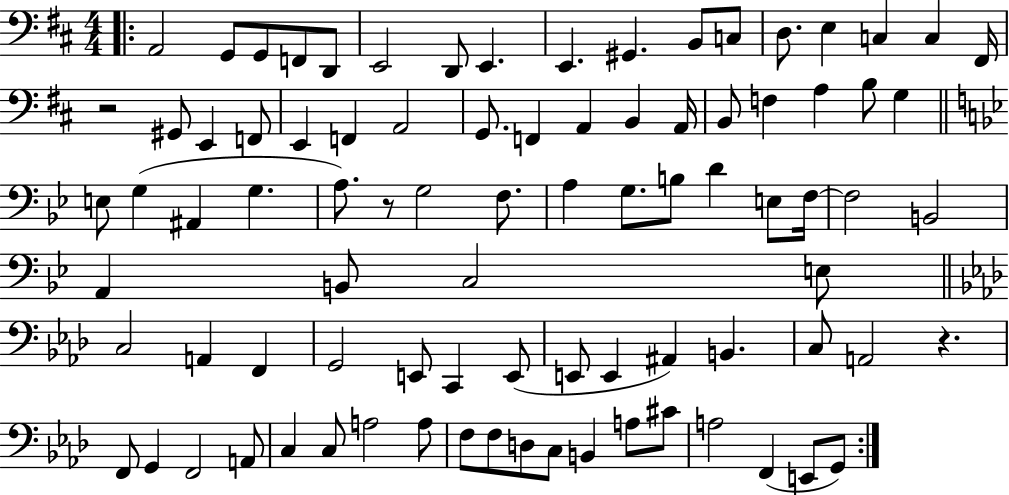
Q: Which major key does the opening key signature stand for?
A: D major